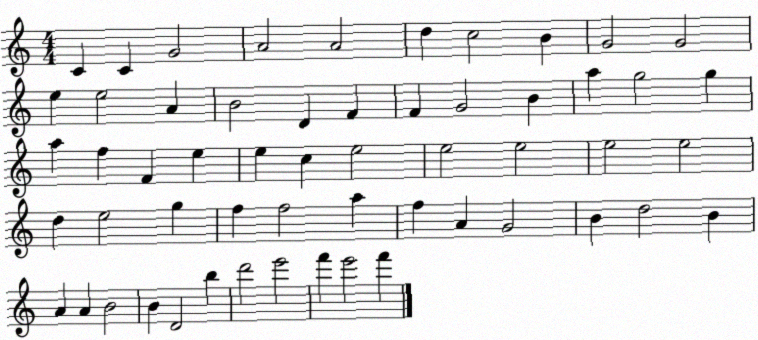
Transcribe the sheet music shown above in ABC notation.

X:1
T:
M:4/4
L:1/8
K:C
C2 C2 G4 | A4 A4 | d2 c4 B2 | G4 G4 |
e2 e4 A2 | B4 D2 F2 | F2 G4 B2 | a2 g4 g2 |
a2 f2 F2 e2 | e2 c2 e4 | e4 e4 | e4 e4 |
d2 e4 g2 | f2 f4 a2 | f2 A2 G4 | B2 d4 B2 |
A2 A2 B4 | B2 D4 b2 | d'4 e'4 | f'2 e'4 f'2 |]